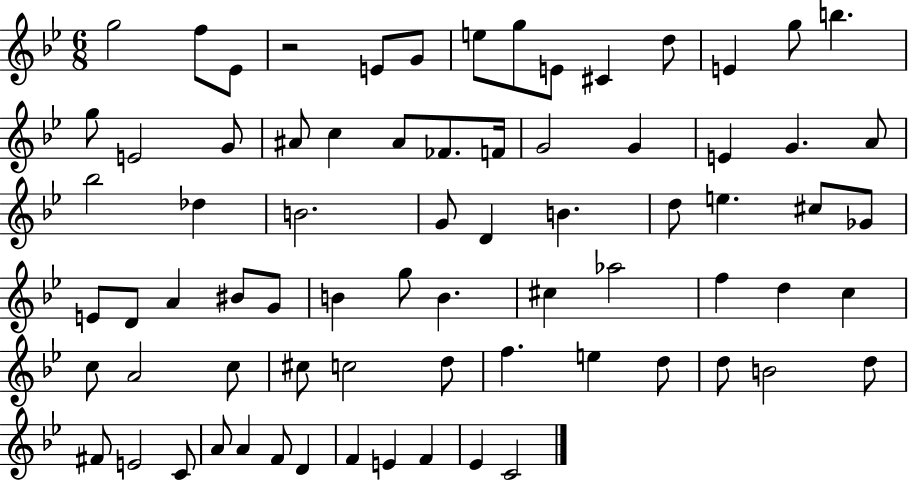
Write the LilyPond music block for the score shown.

{
  \clef treble
  \numericTimeSignature
  \time 6/8
  \key bes \major
  g''2 f''8 ees'8 | r2 e'8 g'8 | e''8 g''8 e'8 cis'4 d''8 | e'4 g''8 b''4. | \break g''8 e'2 g'8 | ais'8 c''4 ais'8 fes'8. f'16 | g'2 g'4 | e'4 g'4. a'8 | \break bes''2 des''4 | b'2. | g'8 d'4 b'4. | d''8 e''4. cis''8 ges'8 | \break e'8 d'8 a'4 bis'8 g'8 | b'4 g''8 b'4. | cis''4 aes''2 | f''4 d''4 c''4 | \break c''8 a'2 c''8 | cis''8 c''2 d''8 | f''4. e''4 d''8 | d''8 b'2 d''8 | \break fis'8 e'2 c'8 | a'8 a'4 f'8 d'4 | f'4 e'4 f'4 | ees'4 c'2 | \break \bar "|."
}